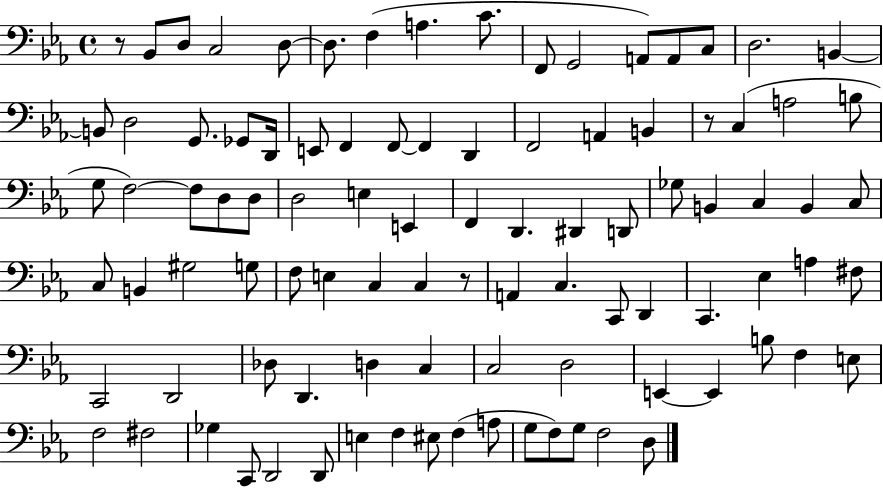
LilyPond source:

{
  \clef bass
  \time 4/4
  \defaultTimeSignature
  \key ees \major
  r8 bes,8 d8 c2 d8~ | d8. f4( a4. c'8. | f,8 g,2 a,8) a,8 c8 | d2. b,4~ | \break b,8 d2 g,8. ges,8 d,16 | e,8 f,4 f,8~ f,4 d,4 | f,2 a,4 b,4 | r8 c4( a2 b8 | \break g8 f2~) f8 d8 d8 | d2 e4 e,4 | f,4 d,4. dis,4 d,8 | ges8 b,4 c4 b,4 c8 | \break c8 b,4 gis2 g8 | f8 e4 c4 c4 r8 | a,4 c4. c,8 d,4 | c,4. ees4 a4 fis8 | \break c,2 d,2 | des8 d,4. d4 c4 | c2 d2 | e,4~ e,4 b8 f4 e8 | \break f2 fis2 | ges4 c,8 d,2 d,8 | e4 f4 eis8 f4( a8 | g8 f8) g8 f2 d8 | \break \bar "|."
}